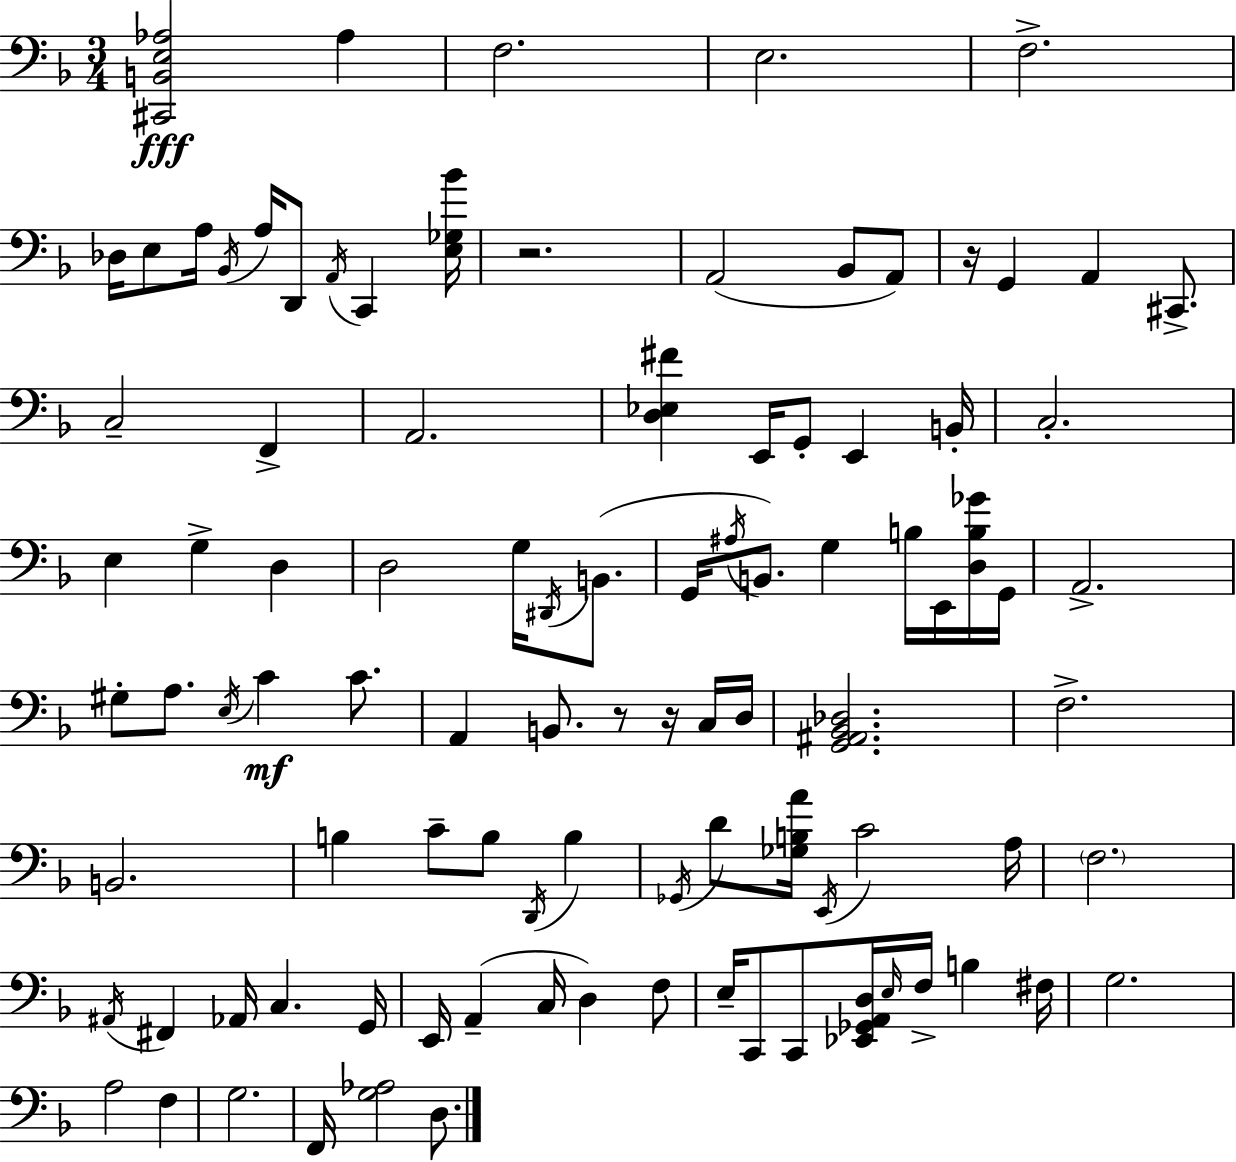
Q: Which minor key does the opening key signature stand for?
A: D minor